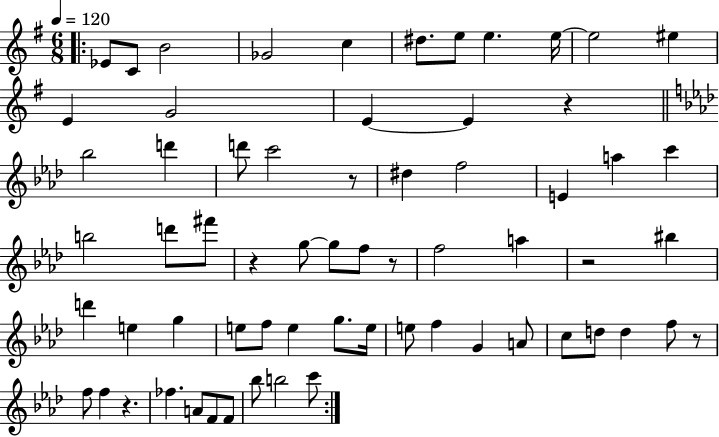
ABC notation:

X:1
T:
M:6/8
L:1/8
Q:1/4=120
K:G
|: _E C B4 | _G4 c2 | ^d3/2 e e3 e/2- | e4 ^e2 |
E2 G4 | E2- E2 z2 ||
K:Ab
b4 =d'2 | =d' c'4 z | ^d2 f4 | =E2 =a2 c'2 |
=b4 =d' ^f' | z2 g- g f z | f4 =a2 | z4 ^b2 |
=d'2 =e2 g2 | =e f =e2 g3/2 =e/2 | =e f2 G2 =A | c =d =d2 f z |
f f2 z3 | _f3 =A =F =F | b =b4 c' :|